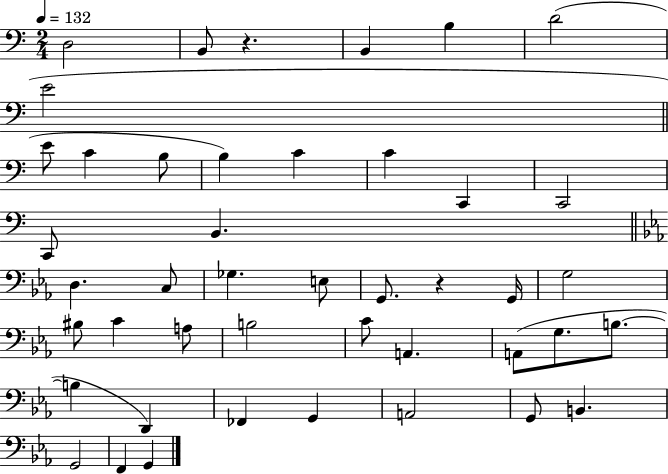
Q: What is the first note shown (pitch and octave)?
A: D3